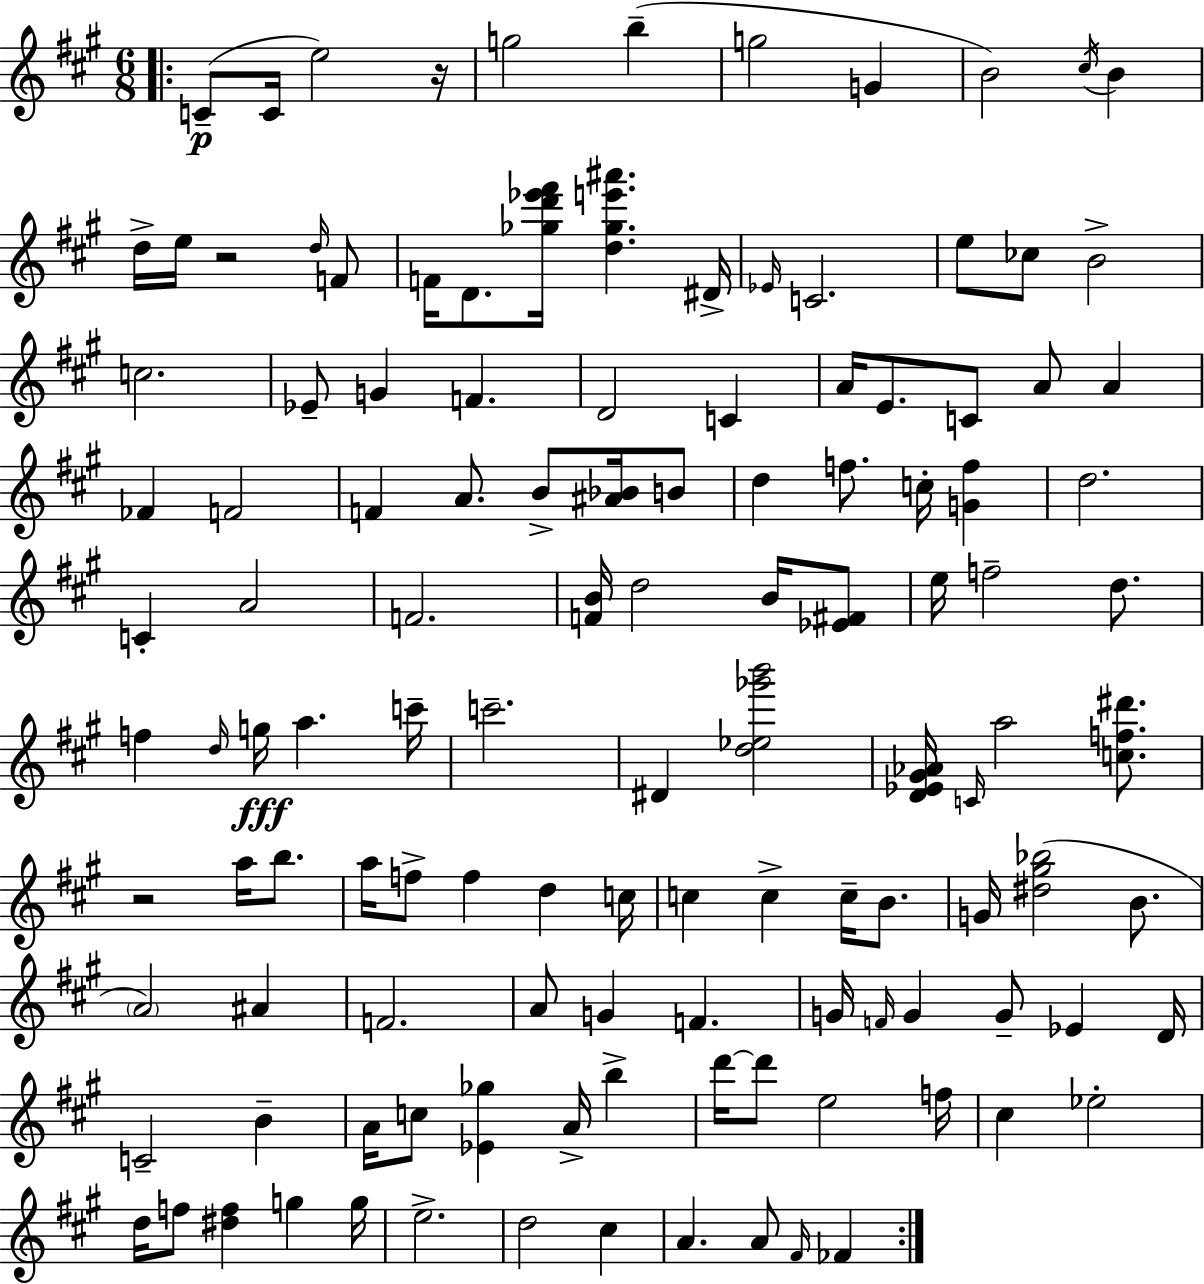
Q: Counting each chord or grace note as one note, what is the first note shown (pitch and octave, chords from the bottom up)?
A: C4